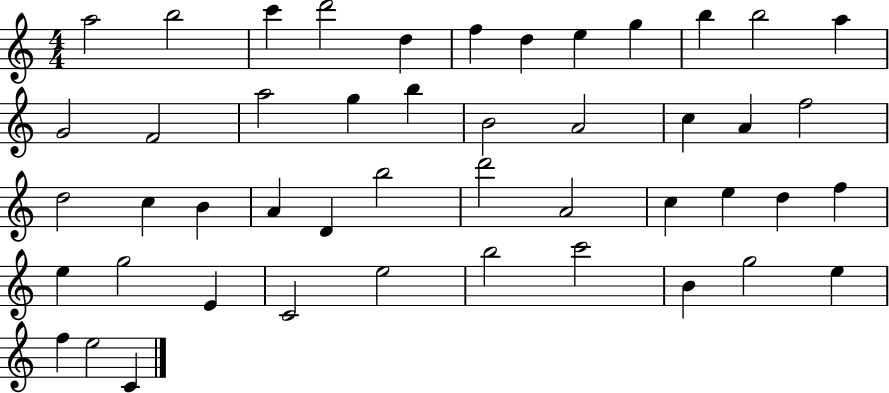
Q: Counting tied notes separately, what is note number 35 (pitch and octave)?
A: E5